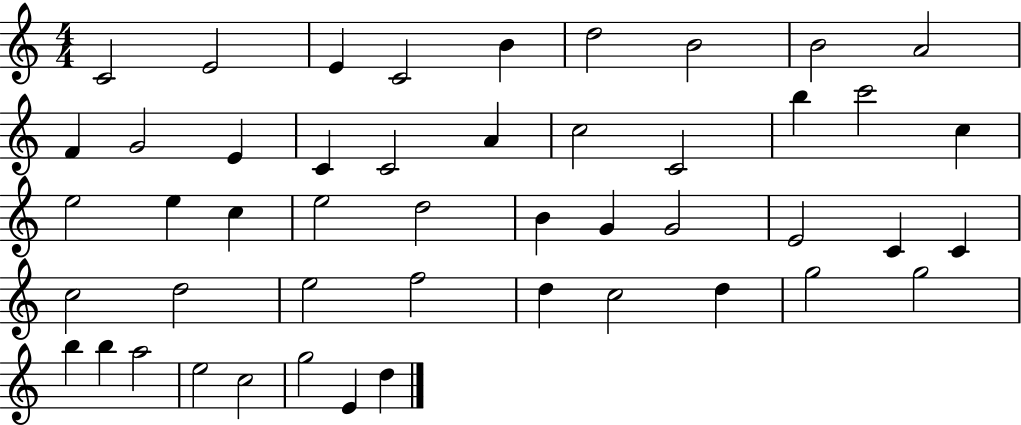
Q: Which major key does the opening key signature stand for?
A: C major